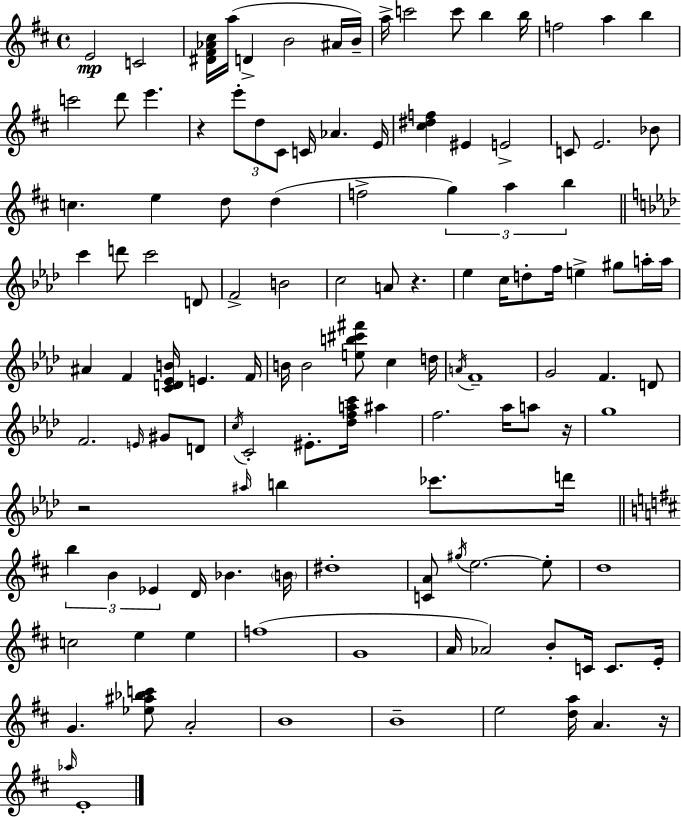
E4/h C4/h [D#4,F#4,Ab4,C#5]/s A5/s D4/q B4/h A#4/s B4/s A5/s C6/h C6/e B5/q B5/s F5/h A5/q B5/q C6/h D6/e E6/q. R/q 3(E6/e D5/e C#4/e) C4/s Ab4/q. E4/s [C#5,D#5,F5]/q E#4/q E4/h C4/e E4/h. Bb4/e C5/q. E5/q D5/e D5/q F5/h 3(G5/q A5/q B5/q) C6/q D6/e C6/h D4/e F4/h B4/h C5/h A4/e R/q. Eb5/q C5/s D5/e F5/s E5/q G#5/e A5/s A5/s A#4/q F4/q [C4,D4,Eb4,B4]/s E4/q. F4/s B4/s B4/h [E5,B5,C#6,F#6]/e C5/q D5/s {A4/s} F4/w G4/h F4/q. D4/e F4/h. {E4/s} G#4/e D4/e {C5/s} C4/h E#4/e. [Db5,F5,A5,C6]/s A#5/q F5/h. Ab5/s A5/e R/s G5/w R/h {A#5/s} B5/q Cb6/e. D6/s 3(B5/q B4/q Eb4/q) D4/s Bb4/q. B4/s D#5/w [C4,A4]/e {G#5/s} E5/h. E5/e D5/w C5/h E5/q E5/q F5/w G4/w A4/s Ab4/h B4/e C4/s C4/e. E4/s G4/q. [Eb5,A#5,Bb5,C6]/e A4/h B4/w B4/w E5/h [D5,A5]/s A4/q. R/s {Ab5/s} E4/w